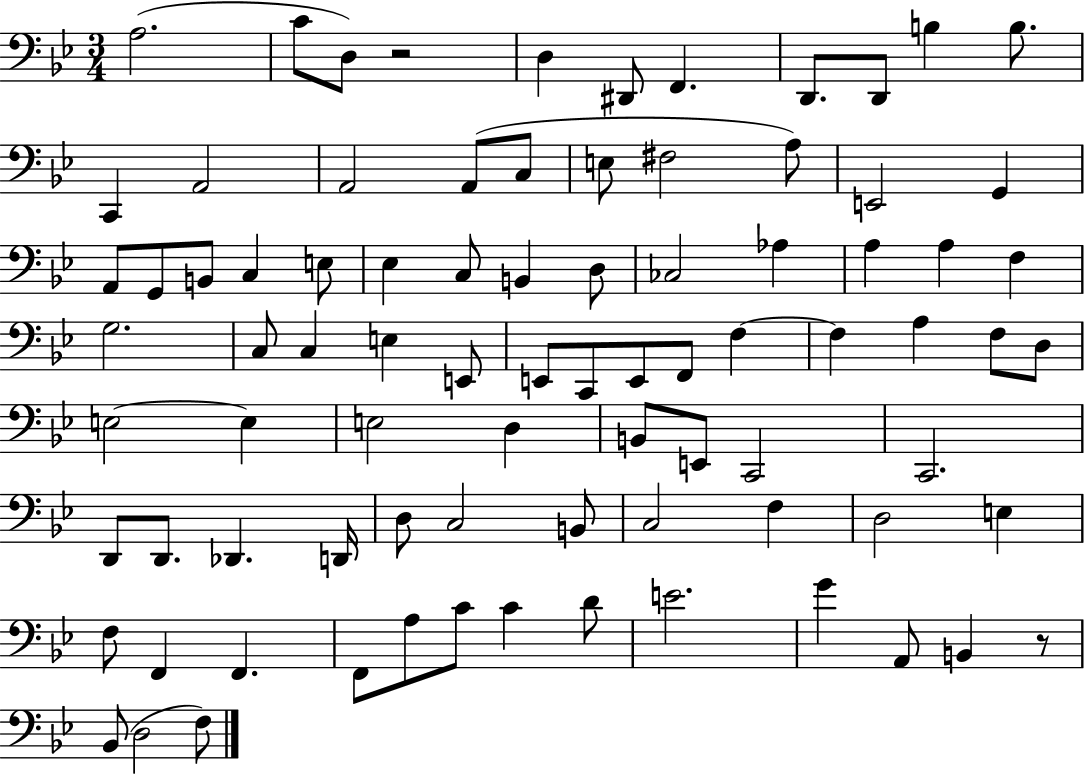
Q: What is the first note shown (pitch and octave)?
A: A3